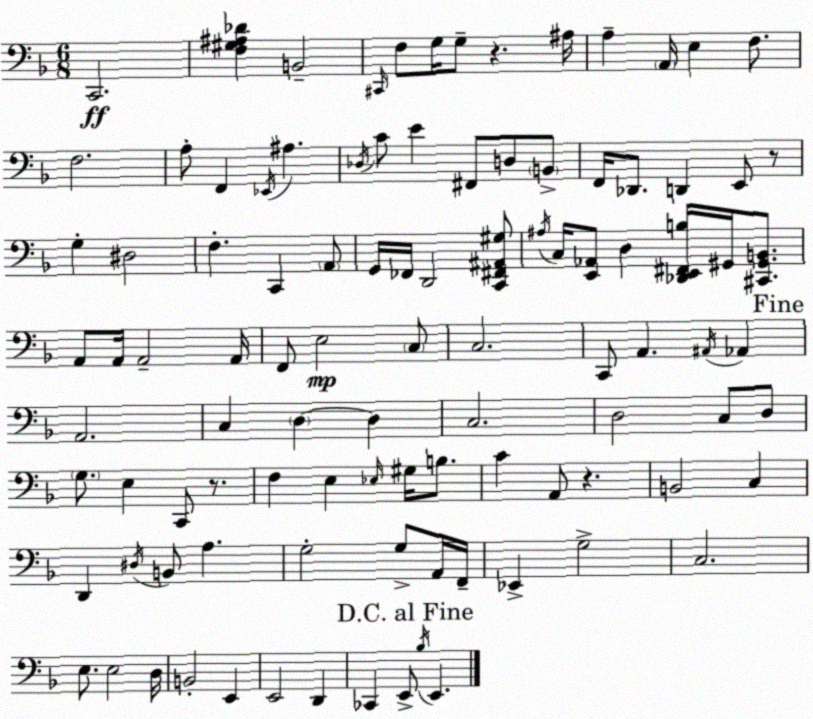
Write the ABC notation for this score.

X:1
T:
M:6/8
L:1/8
K:F clef=bass
!ff!C,,6 | [F,^G,^A,_D]2 !tenuto!=B,,4 | {^C,,/2} F, G,/2 !tenuto!G, z3 ^A,/2 | !tenuto!A,2 A,,/2 E,2 F,3/2 |
F,6 | .A, F,,2 {/_E,,/2} ^A,3 | {/_D,/2} C E2 ^F,, =D, !accent!=B,, | F,,/2 _D,,3/2 =D,,2 E,, z |
.G,2 ^D,4 | .F,3 C,,2 A,, | G,,/2 _F,,/2 D,,4 [C,,^F,,^A,,^G,] | {/^A,/2} C,/2 [E,,_A,,] D,2 [_D,,E,,^F,,=B,]/2 ^G,,/2 [^C,,^G,,=B,,]3/2 |
A,, A,,/2 !tenuto!A,,4 A,,/2 | F,, !mp!E,4 C, | C,6 | C,, A,,3 {/^A,,/2} _A,,2 "^Fine"|
A,,6 | C,2 D,2- D,2 | C,6 | D,4 C, D, |
G,3/2 E,2 C,, z3/2 | F,2 E,2 {_E,/2} ^G,/2 =B,3/2 | C2 A,, z3 | =B,,4 C,2 |
D,,2 {/^D,/2} =B,, A,3 | .G,4 !accent!G, A,,/2 !tenuto!F,,/2 | !accent!_E,,2 !accent!G,4 | C,6 |
E,3/2 E,4 D,/2 | .=B,,4 E,,2 | E,,4 D,,2 | _C,,2 !accent!E,, {/B,/2} E,,3 "^D.C. al Fine"|]